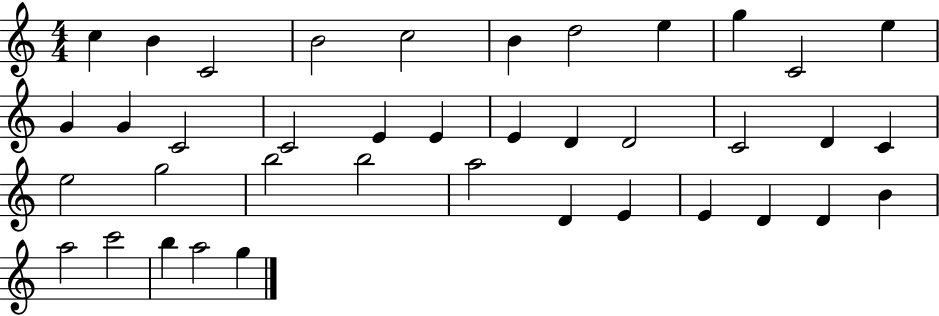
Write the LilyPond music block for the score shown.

{
  \clef treble
  \numericTimeSignature
  \time 4/4
  \key c \major
  c''4 b'4 c'2 | b'2 c''2 | b'4 d''2 e''4 | g''4 c'2 e''4 | \break g'4 g'4 c'2 | c'2 e'4 e'4 | e'4 d'4 d'2 | c'2 d'4 c'4 | \break e''2 g''2 | b''2 b''2 | a''2 d'4 e'4 | e'4 d'4 d'4 b'4 | \break a''2 c'''2 | b''4 a''2 g''4 | \bar "|."
}